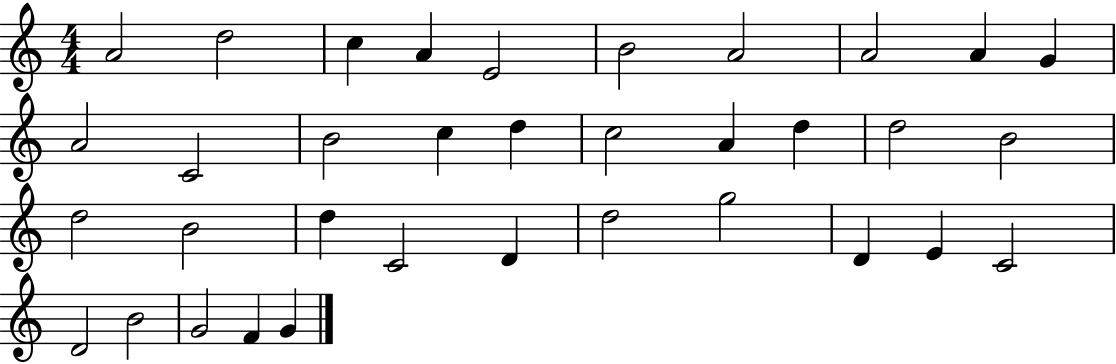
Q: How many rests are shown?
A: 0